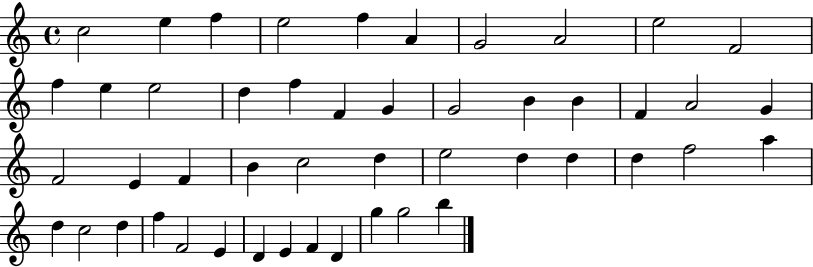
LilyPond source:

{
  \clef treble
  \time 4/4
  \defaultTimeSignature
  \key c \major
  c''2 e''4 f''4 | e''2 f''4 a'4 | g'2 a'2 | e''2 f'2 | \break f''4 e''4 e''2 | d''4 f''4 f'4 g'4 | g'2 b'4 b'4 | f'4 a'2 g'4 | \break f'2 e'4 f'4 | b'4 c''2 d''4 | e''2 d''4 d''4 | d''4 f''2 a''4 | \break d''4 c''2 d''4 | f''4 f'2 e'4 | d'4 e'4 f'4 d'4 | g''4 g''2 b''4 | \break \bar "|."
}